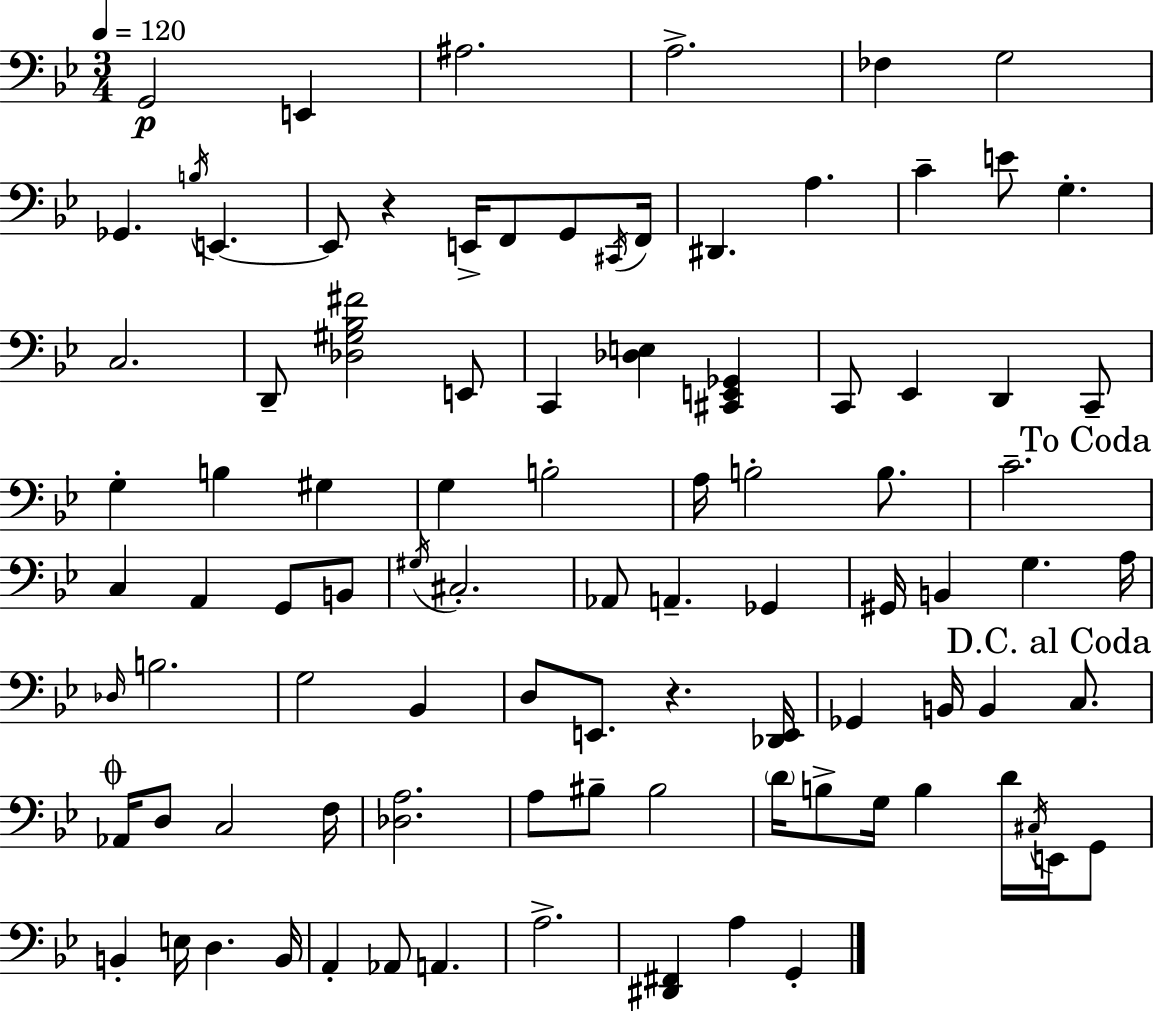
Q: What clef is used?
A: bass